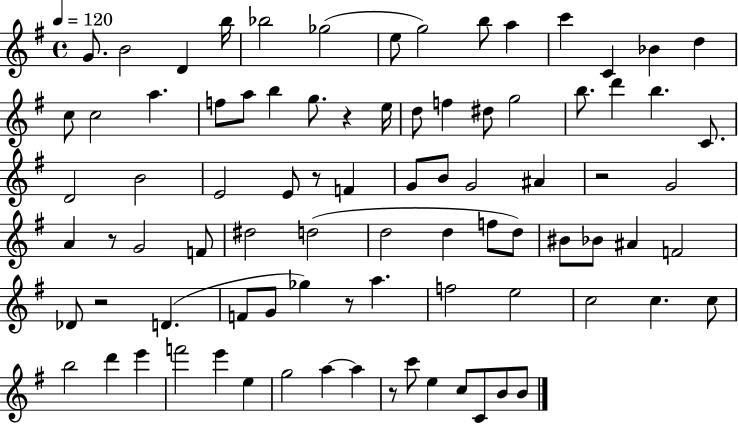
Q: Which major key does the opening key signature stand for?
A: G major